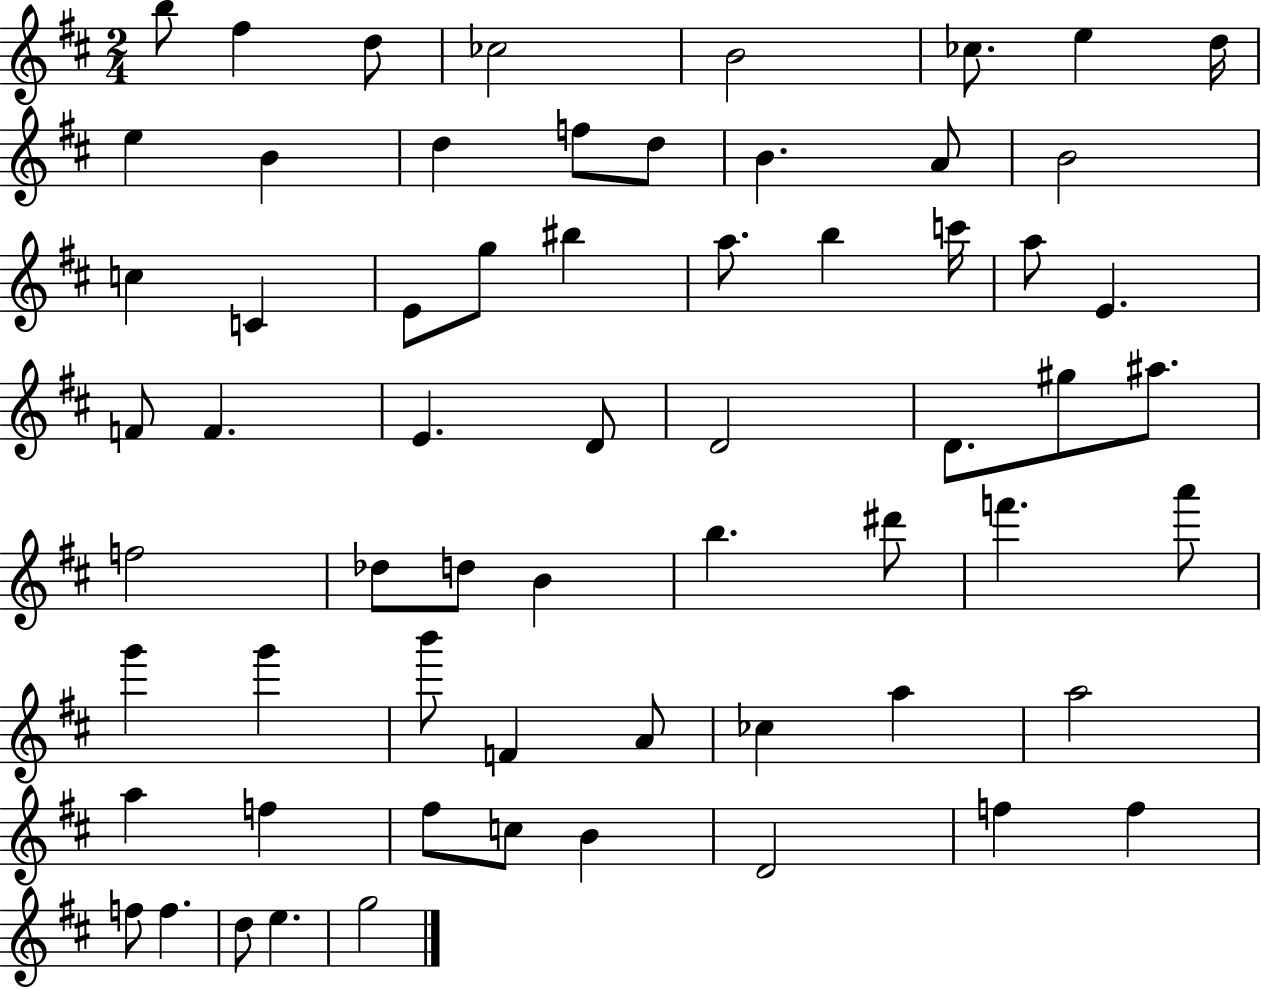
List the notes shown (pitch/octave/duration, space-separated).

B5/e F#5/q D5/e Cb5/h B4/h Cb5/e. E5/q D5/s E5/q B4/q D5/q F5/e D5/e B4/q. A4/e B4/h C5/q C4/q E4/e G5/e B#5/q A5/e. B5/q C6/s A5/e E4/q. F4/e F4/q. E4/q. D4/e D4/h D4/e. G#5/e A#5/e. F5/h Db5/e D5/e B4/q B5/q. D#6/e F6/q. A6/e G6/q G6/q B6/e F4/q A4/e Cb5/q A5/q A5/h A5/q F5/q F#5/e C5/e B4/q D4/h F5/q F5/q F5/e F5/q. D5/e E5/q. G5/h